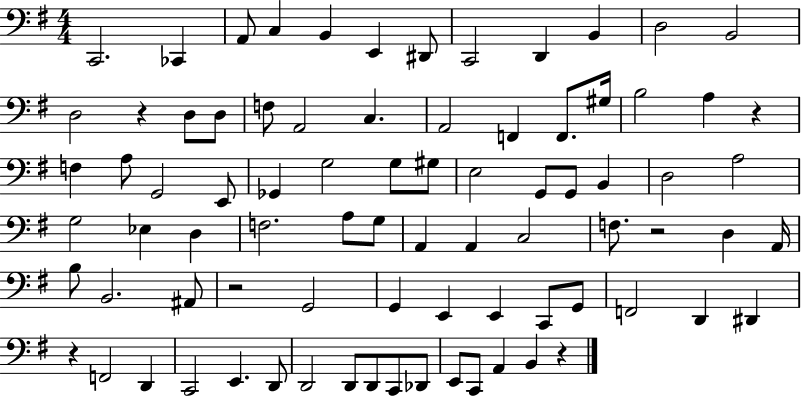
X:1
T:
M:4/4
L:1/8
K:G clef=bass
C,,6 _C,,2 | A,, C,2 B,,2 E,,2 ^D,, | C,,4 D,,2 B,,2 | D,4 B,,4 |
D,4 z2 D, D, | =F, A,,4 C,3 | A,,4 =F,,2 =F,,3/2 ^G,/2 | B,4 A,2 z2 |
=F,2 A, G,,4 E,, | _G,,2 =G,4 =G, ^G, | E,4 G,, G,, B,,2 | D,4 A,4 |
G,4 _E,2 D,2 | =F,6 A, G, | A,,2 A,,2 C,4 | =F,3/2 z4 D,2 A,,/2 |
B, B,,6 ^A,, | z4 G,,4 | G,,2 E,,2 E,,2 C,, G,, | =F,,4 D,,2 ^D,,2 |
z2 =F,,4 D,,2 | C,,4 E,,3 D,, | D,,4 D,, D,, C,, _D,, | E,, C,, A,,2 B,,2 z2 |]